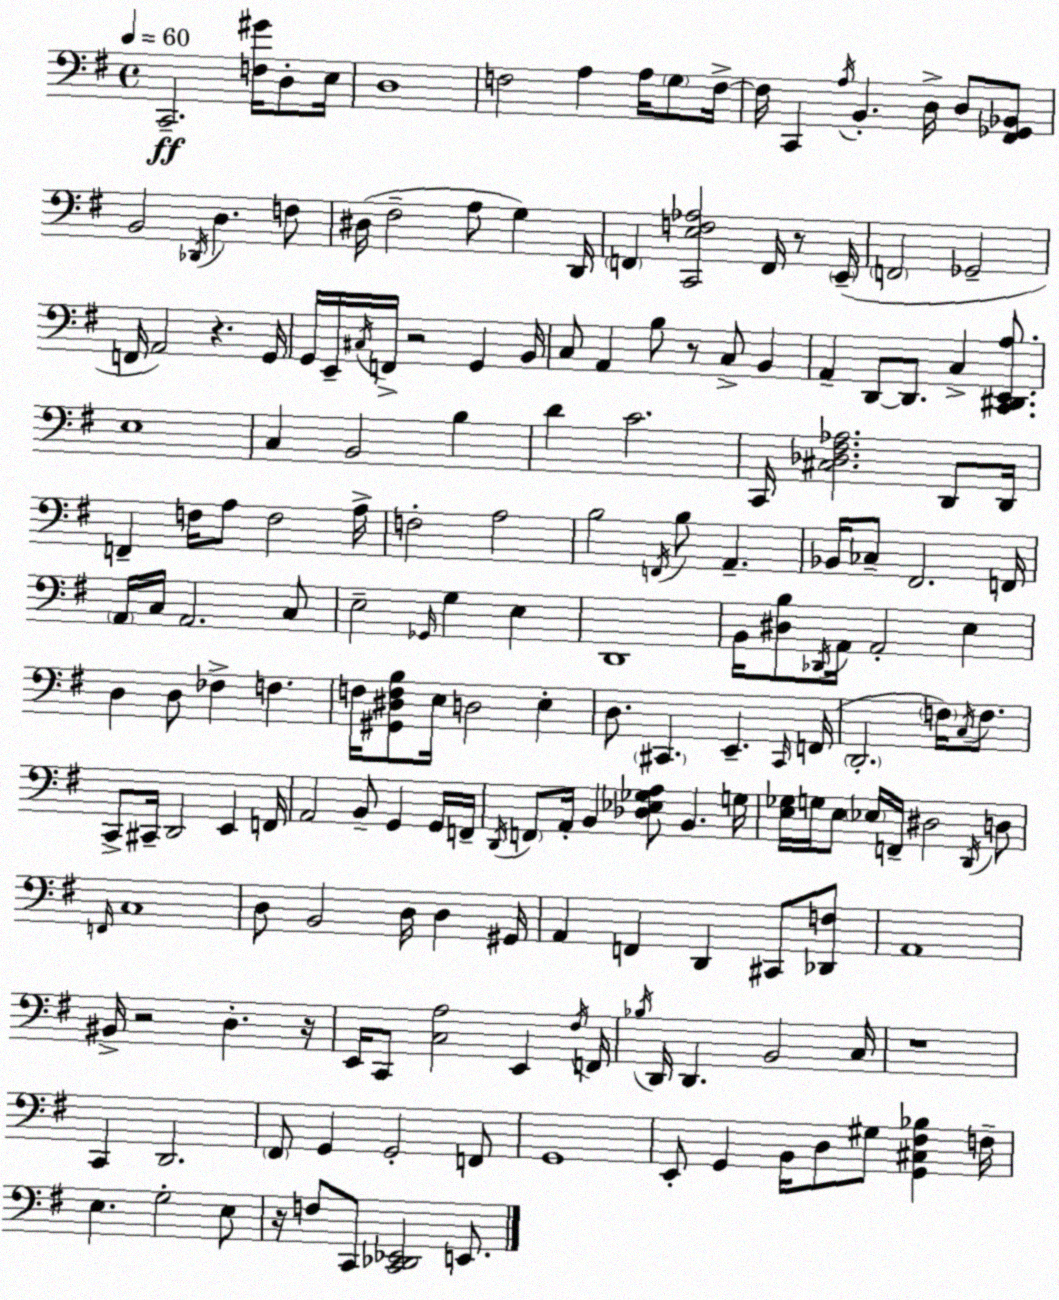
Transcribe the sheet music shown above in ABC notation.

X:1
T:
M:C
L:1/8
Q:1/4=60
K:G clef=bass
!ff!!tenuto!C,,6 [=F,^G]/2 .D, E,/2 | D,8 | =F,4 A,2 A,/2 G, !accent!=F,/2- | =F,/2 C,,2 {/A,/2} .B,,3 !accent!D,/2 D, [^F,,_G,,_B,,] |
B,,4 {/_D,,/2} =D,3 =F, | (^D,/2 !tenuto!F,4 A, G,2) =D,,/2 | =F,,2 [C,,E,=F,_A,]4 =F,,/2 z (!tenuto!E,,/2 | =F,,4 !tenuto!_G,,4 |
=F,,/2 A,,4) z3 G,,/2 | G,,/2 !tenuto!E,,/2 {/^C,/2} !accent!=F,,/2 z4 G,,2 B,,/2 | C, A,,2 B, z !accent!C, B,,2 | !tenuto!A,,2 D,,- D,,3/2 !accent!C,2 [C,,^D,,E,,A,]3/2 |
E,8 | C,2 B,,4 B,2 | D2 C6 | C,,/2 [^C,_D,F,_A,]6 =D,, =D,,/2 |
!tenuto!=F,,2 =F,/2 A, =F,4 !accent!A,/2 | .=F,4 A,4 | B,4 {/=F,,/2} B, !tenuto!A,,3 | _B,,/2 !tenuto!_C, F,,6 =F,,/2 |
A,,/2 C,/2 A,,6 C, | !tenuto!E,4 {_G,,/2} =G,2 E,2 | D,,8 | B,,/2 [^D,B,] {/_D,,/2} A,,/2 .A,,4 E,2 |
D,2 D, !accent!_F,2 =F,3 | =F,/2 [^G,,^D,=F,B,] E,/2 =D,4 .E,2 | D,3/2 ^C,,3 !tenuto!E,,3 {^C,,/2} (=F,,/2 | .D,,6 =F,/2) {/C,/2} =F,3/2 |
!accent!C,, !tenuto!^C,,/2 D,,4 E,,2 =F,,/2 | A,,4 !tenuto!B,, G,,2 G,,/2 !tenuto!=F,,/2 | {/D,,/2} =F,, .A,,/2 B,,2 [_D,_E,_G,A,] B,,3 =G,/2 | [E,_G,]/2 =G,/2 E, _E,/2 !tenuto!=F,,/2 ^D,4 {/=D,,/2} =D, |
{=F,,/2} C,8 | D, B,,4 D,/2 D,2 ^G,,/2 | A,,2 =F,,2 D,,2 ^C,, [_D,,=F,] | A,,8 |
!accent!^B,,/2 z4 .D,3 z/2 | E,,/2 C,, [C,A,]4 E,,2 {/F,/2} =F,,/2 | {/_B,/2} D,,/2 D,,3 =B,,4 C,/2 | z8 |
C,,2 D,,6 | F,, G,,2 .G,,4 =F,, | G,,8 | .E,, G,,2 B,,/2 D, ^G, [=G,,^C,F,_B,]2 !tenuto!=F,/2 |
E,3 .G,4 E, | z/2 =F, C,, [C,,_D,,_E,,]4 =E,,3/2 |]